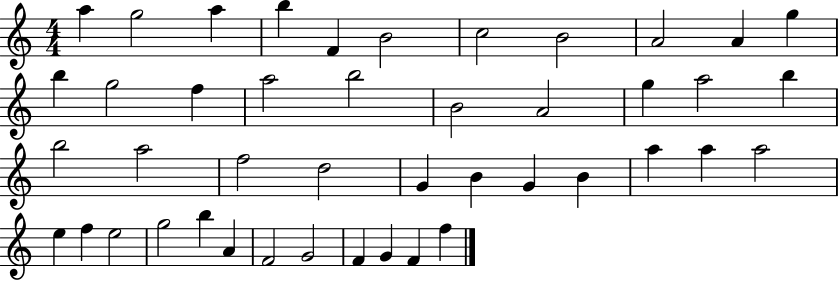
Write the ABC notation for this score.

X:1
T:
M:4/4
L:1/8
K:C
a2 g4 a2 | b2 F2 B4 | c4 B4 | A4 A2 g2 |
b2 g4 f2 | a4 b4 | B4 A4 | g2 a4 b2 |
b4 a4 | f4 d4 | G2 B2 G2 B2 | a2 a2 a4 |
e2 f2 e4 | g4 b2 A2 | F4 G4 | F2 G2 F2 f2 |]